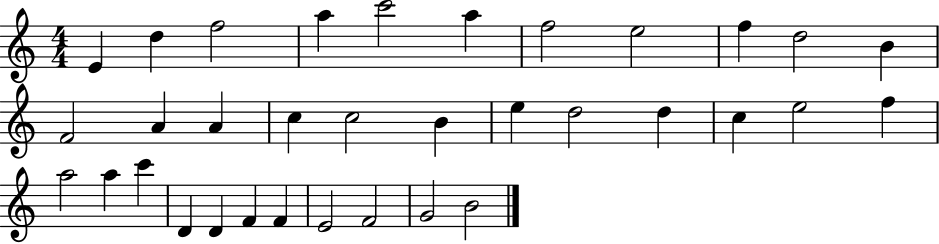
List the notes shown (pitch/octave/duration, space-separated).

E4/q D5/q F5/h A5/q C6/h A5/q F5/h E5/h F5/q D5/h B4/q F4/h A4/q A4/q C5/q C5/h B4/q E5/q D5/h D5/q C5/q E5/h F5/q A5/h A5/q C6/q D4/q D4/q F4/q F4/q E4/h F4/h G4/h B4/h